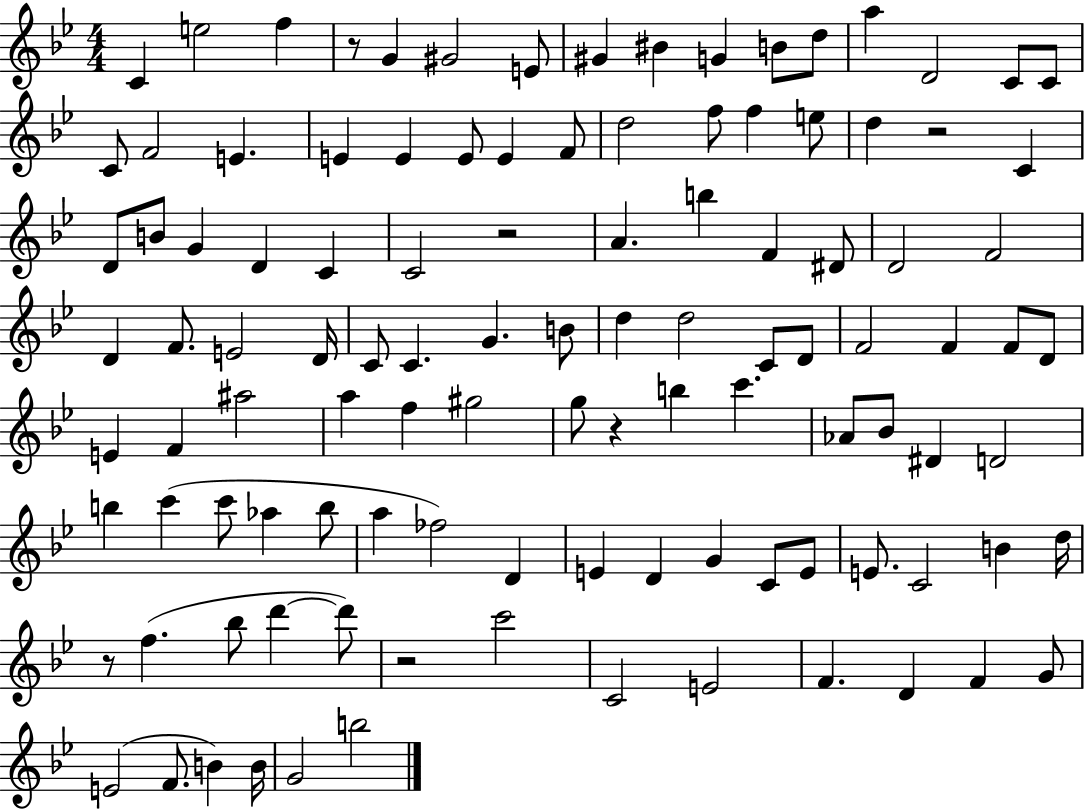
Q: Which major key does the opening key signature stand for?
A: Bb major